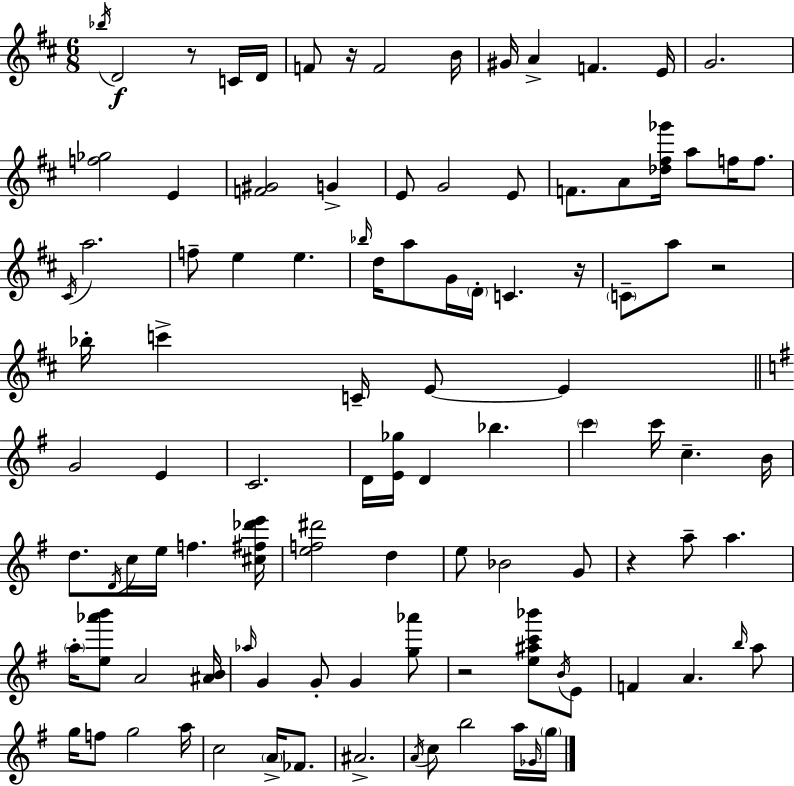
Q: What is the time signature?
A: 6/8